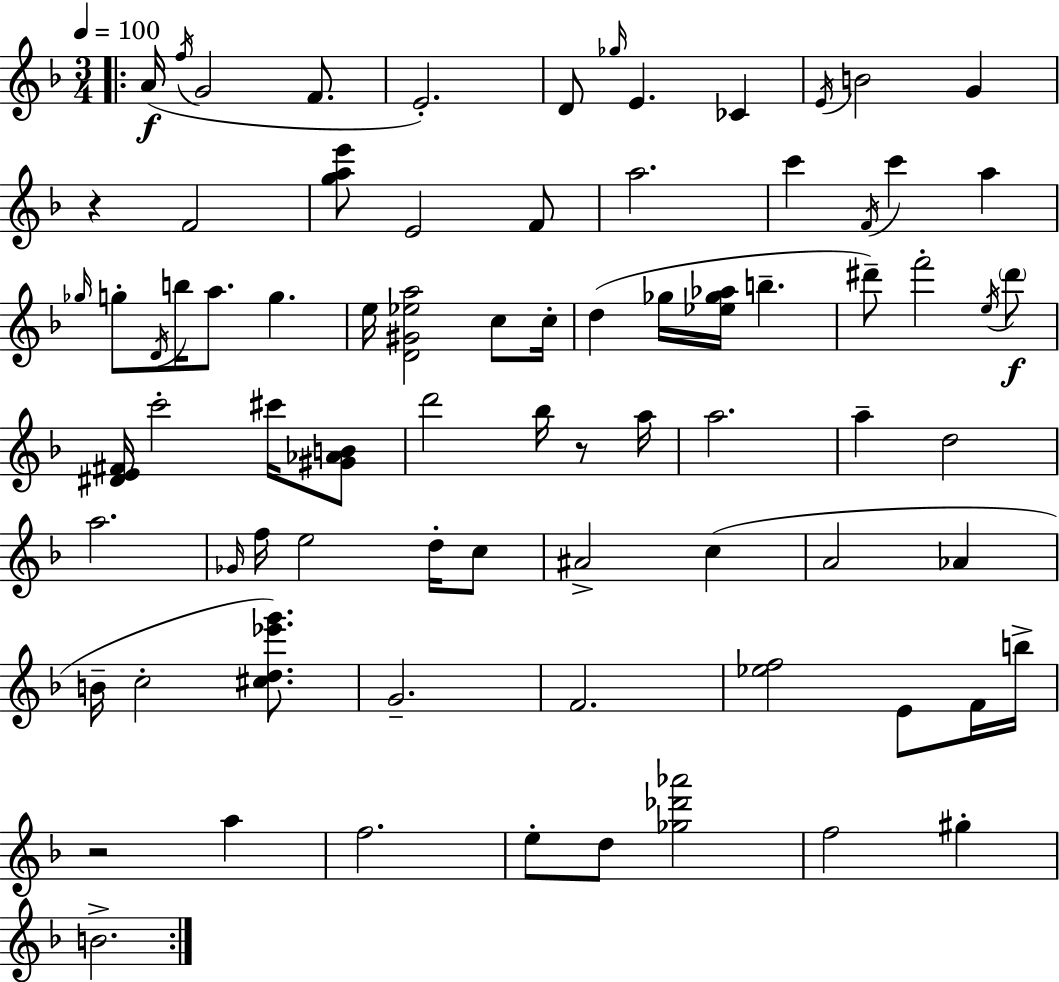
{
  \clef treble
  \numericTimeSignature
  \time 3/4
  \key d \minor
  \tempo 4 = 100
  \repeat volta 2 { \bar ".|:" a'16(\f \acciaccatura { f''16 } g'2 f'8. | e'2.-.) | d'8 \grace { ges''16 } e'4. ces'4 | \acciaccatura { e'16 } b'2 g'4 | \break r4 f'2 | <g'' a'' e'''>8 e'2 f'8 | a''2. | c'''4 \acciaccatura { f'16 } c'''4 a''4 | \break \grace { ges''16 } g''8-. \acciaccatura { d'16 } b''16 a''8. g''4. | e''16 <d' gis' ees'' a''>2 c''8 c''16-. | d''4( ges''16 <ees'' ges'' aes''>16 b''4.-- | dis'''8--) f'''2-. \acciaccatura { e''16 } \parenthesize dis'''8\f | \break <dis' e' fis'>16 c'''2-. cis'''16 <gis' aes' b'>8 | d'''2 bes''16 r8 a''16 | a''2. | a''4-- d''2 | \break a''2. | \grace { ges'16 } f''16 e''2 d''16-. c''8 | ais'2-> c''4( | a'2 aes'4 | \break b'16-- c''2-. <cis'' d'' ees''' g'''>8.) | g'2.-- | f'2. | <ees'' f''>2 e'8 f'16 b''16-> | \break r2 a''4 | f''2. | e''8-. d''8 <ges'' des''' aes'''>2 | f''2 gis''4-. | \break b'2.-> | }
}